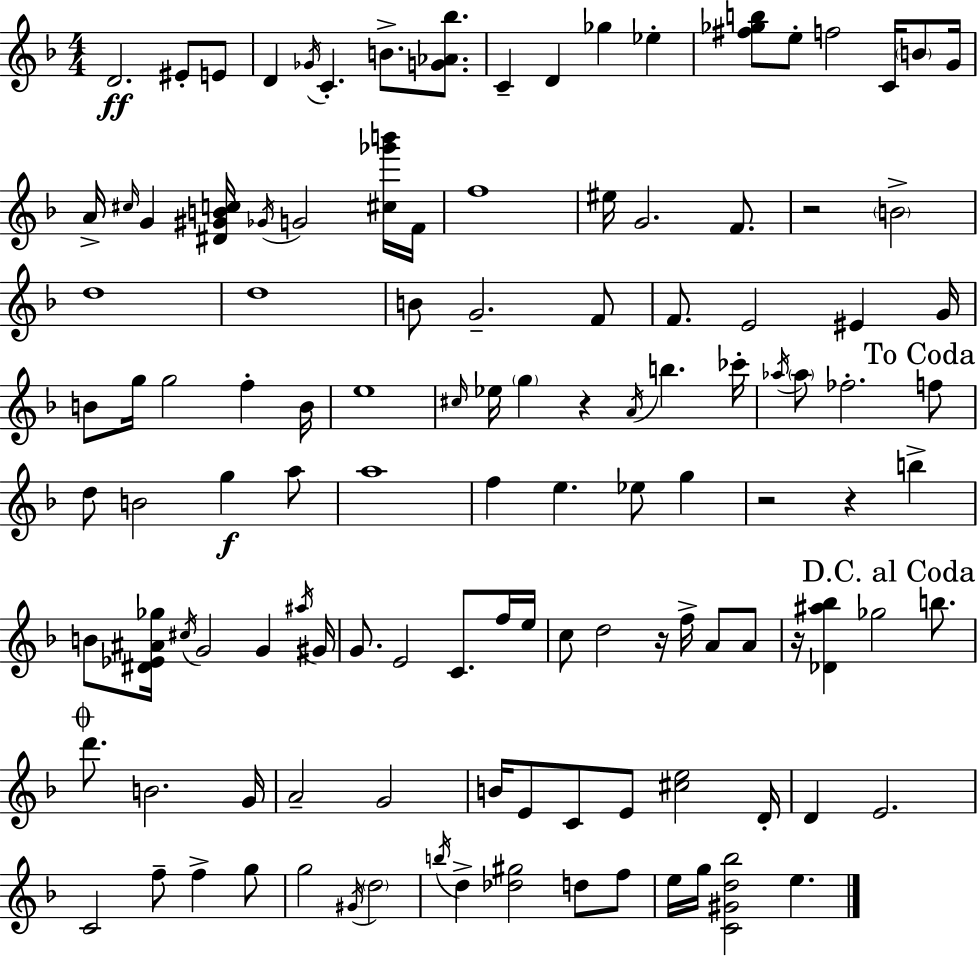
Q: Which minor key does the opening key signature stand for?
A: D minor